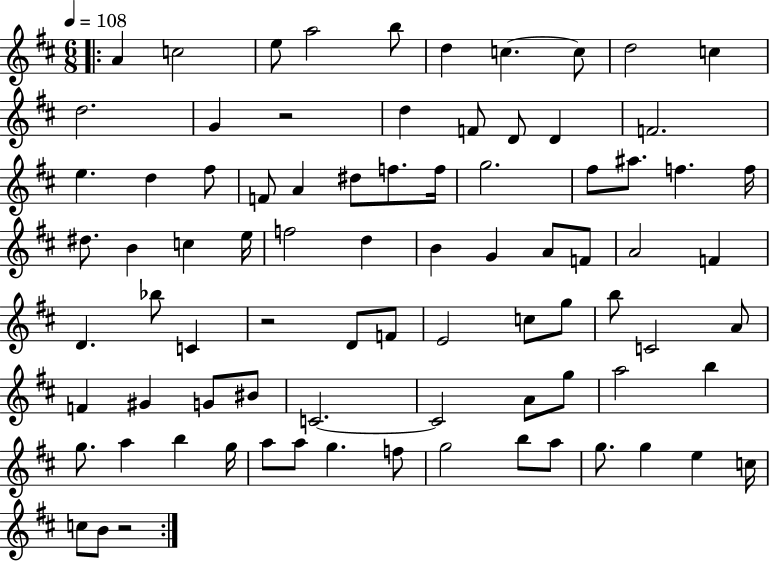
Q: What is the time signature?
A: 6/8